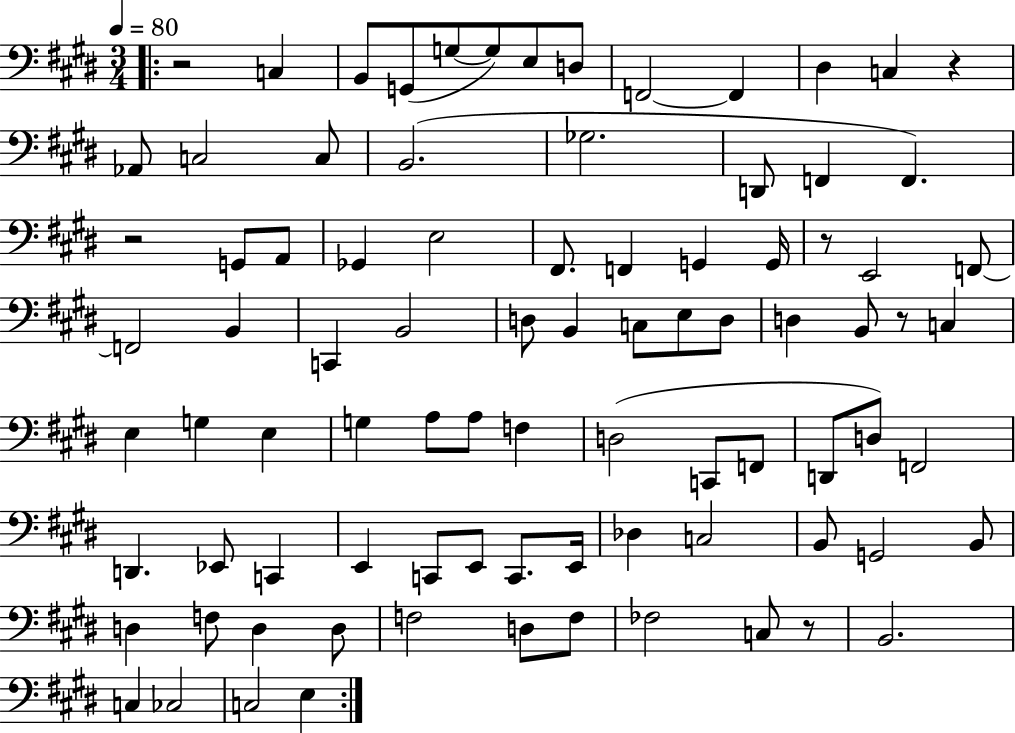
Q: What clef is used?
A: bass